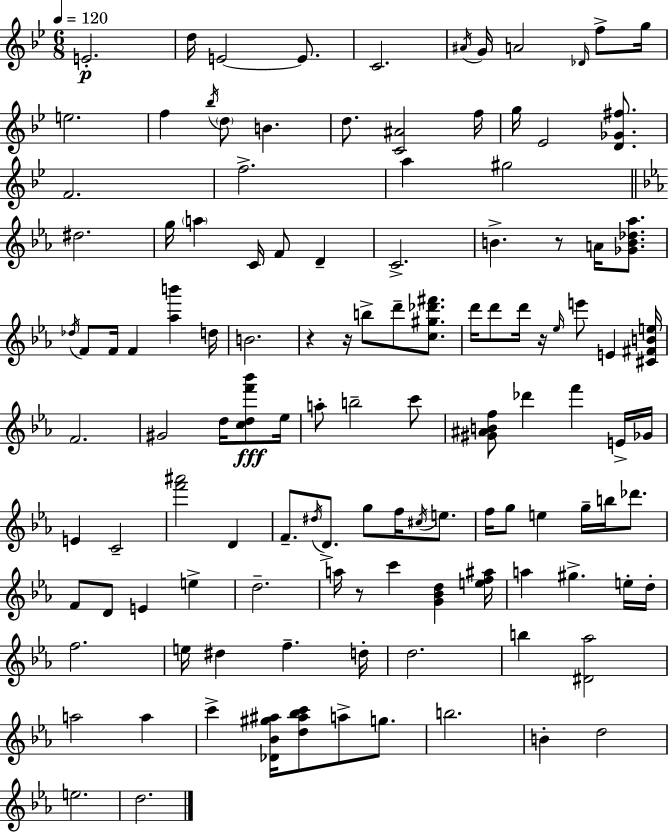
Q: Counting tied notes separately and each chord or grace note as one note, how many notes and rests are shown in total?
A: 121